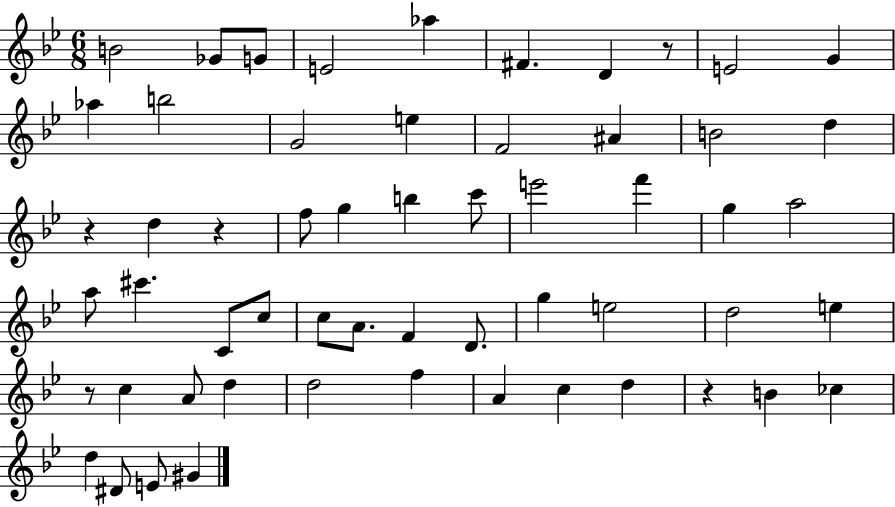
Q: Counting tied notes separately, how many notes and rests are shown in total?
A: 57